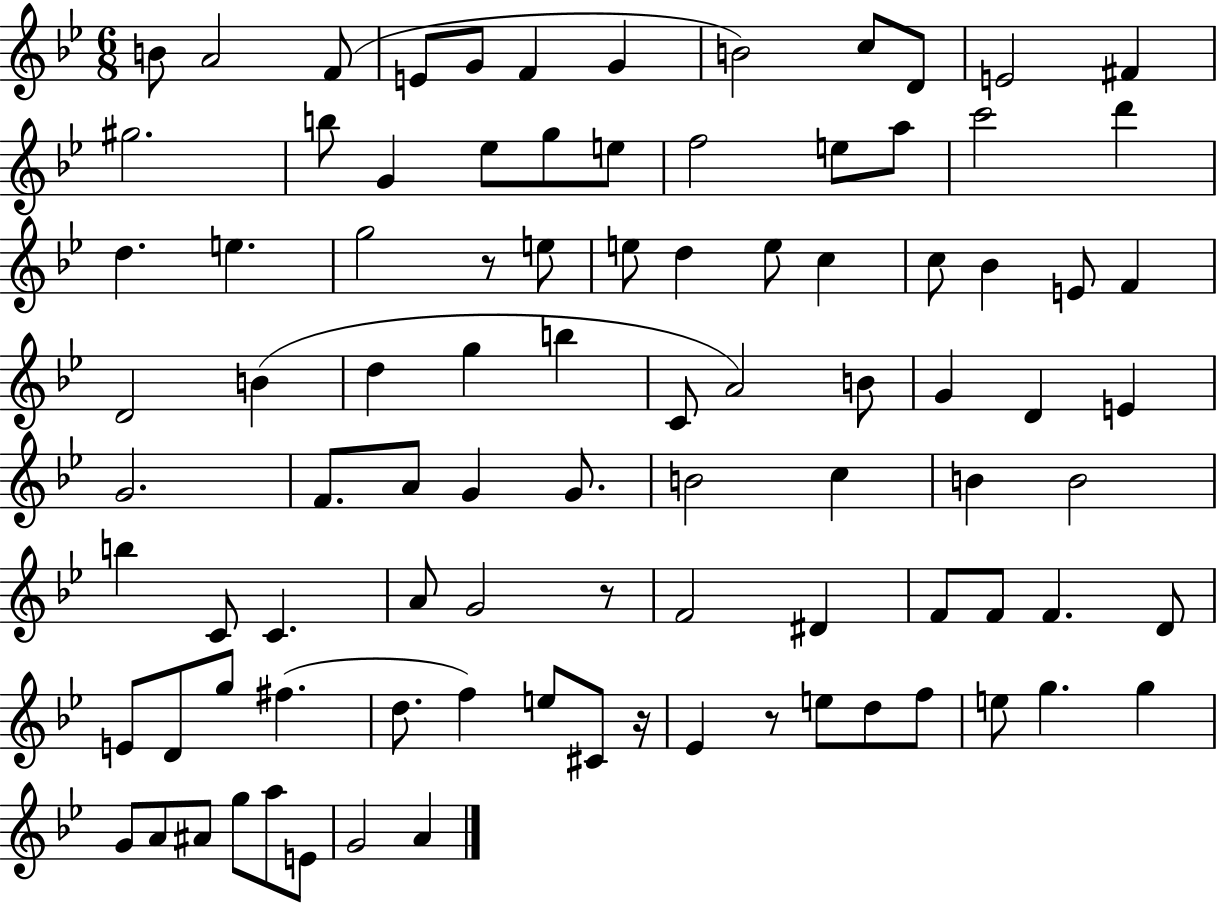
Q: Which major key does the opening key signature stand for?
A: Bb major